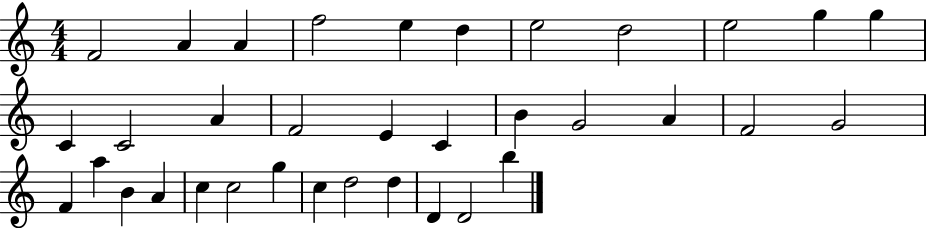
{
  \clef treble
  \numericTimeSignature
  \time 4/4
  \key c \major
  f'2 a'4 a'4 | f''2 e''4 d''4 | e''2 d''2 | e''2 g''4 g''4 | \break c'4 c'2 a'4 | f'2 e'4 c'4 | b'4 g'2 a'4 | f'2 g'2 | \break f'4 a''4 b'4 a'4 | c''4 c''2 g''4 | c''4 d''2 d''4 | d'4 d'2 b''4 | \break \bar "|."
}